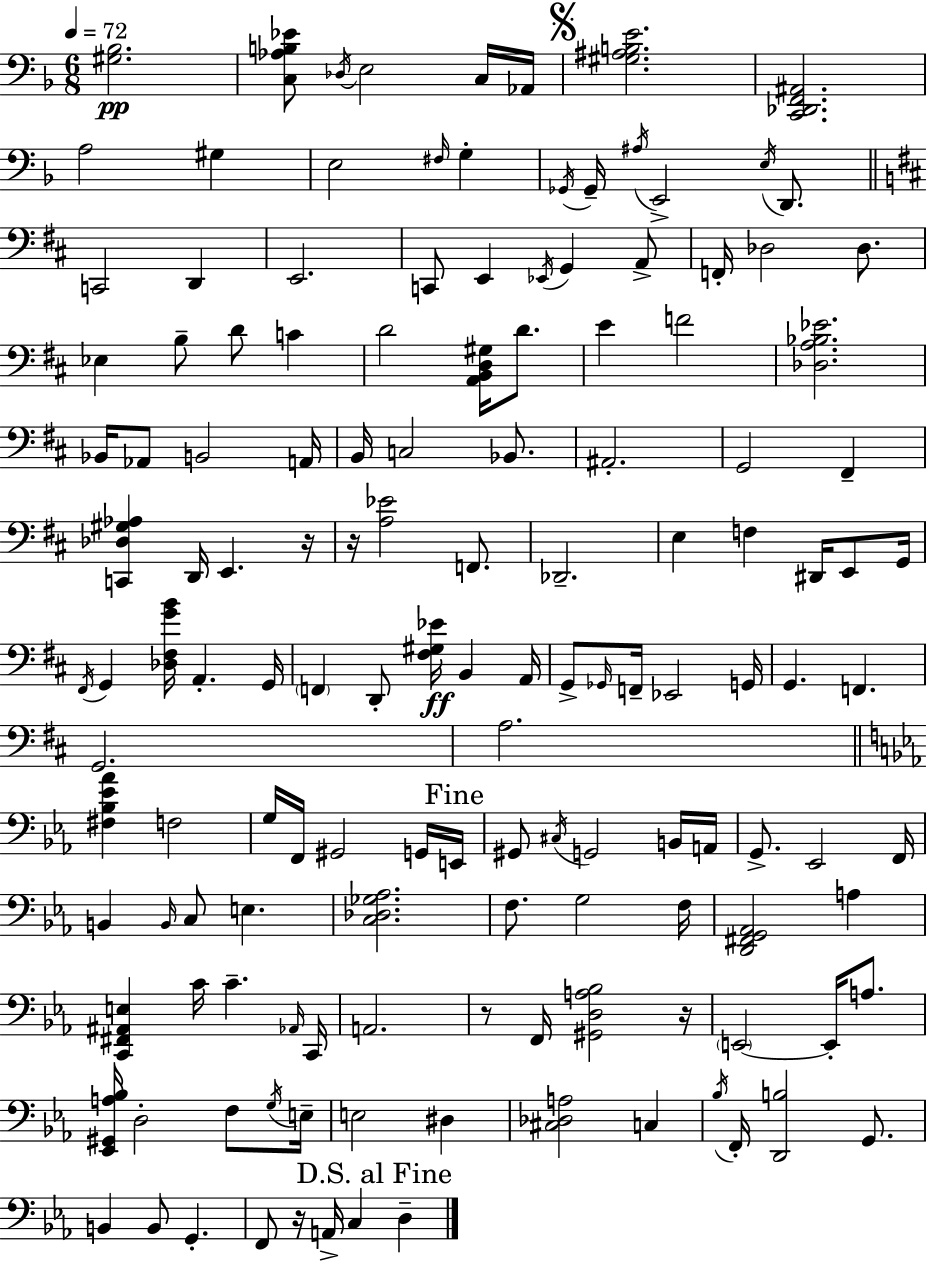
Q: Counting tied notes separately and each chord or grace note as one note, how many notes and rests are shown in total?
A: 141